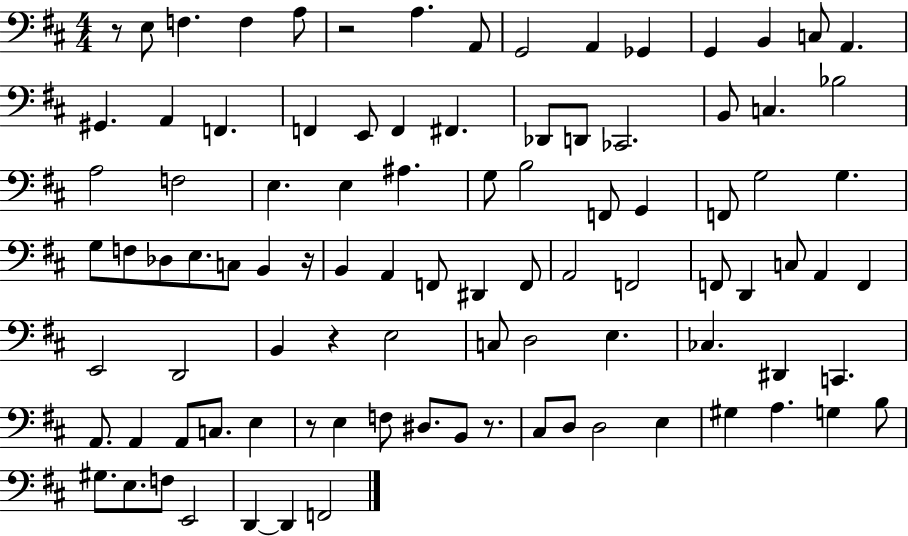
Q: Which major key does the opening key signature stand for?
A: D major